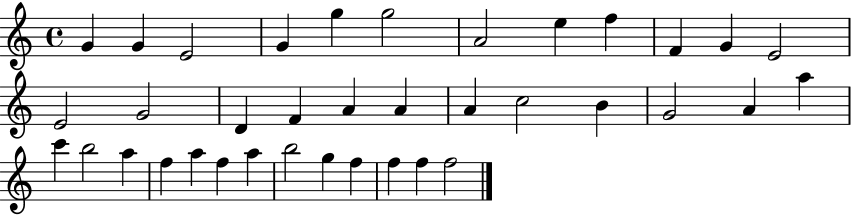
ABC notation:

X:1
T:
M:C
L:1/8
K:C
G2 G2 E4 | G2 g2 g4 | A4 e2 f2 | F2 G2 E4 |
E4 G4 | D2 F2 A2 A2 | A2 c4 B2 | G4 A2 a2 |
c'2 b4 a2 | f2 a2 f2 a2 | b4 g2 f2 | f2 f2 f4 |]